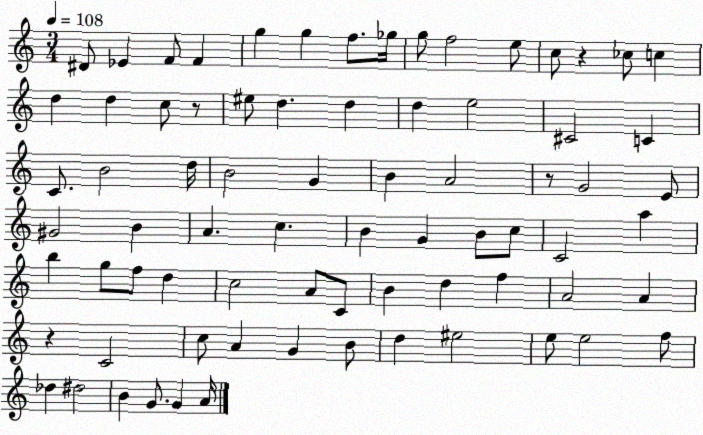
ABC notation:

X:1
T:
M:3/4
L:1/8
Q:1/4=108
K:C
^D _E2 F F2 | g2 g2 f3/2 _g/2 | g f4 e | c z2 _c =c2 |
d2 d2 c z | ^e d3 d2 | d2 e4 | ^C4 =C2 |
C3/2 B4 d/2 | B4 G2 | B2 A4 | z G4 E |
^G4 B2 | A3 c3 | B2 G2 B c | C4 a2 |
b2 g f d2 | c4 A C | B2 d2 f2 | A4 A2 |
z2 C4 | c A2 G2 B | d2 ^e4 | e e4 f |
_d2 ^d4 | B2 G3/2 G2 A/2 |]